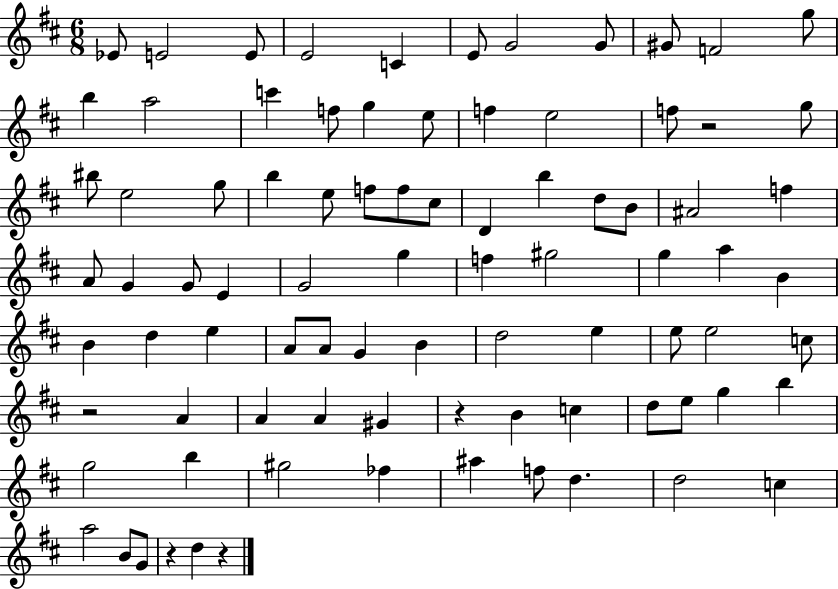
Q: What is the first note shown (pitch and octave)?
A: Eb4